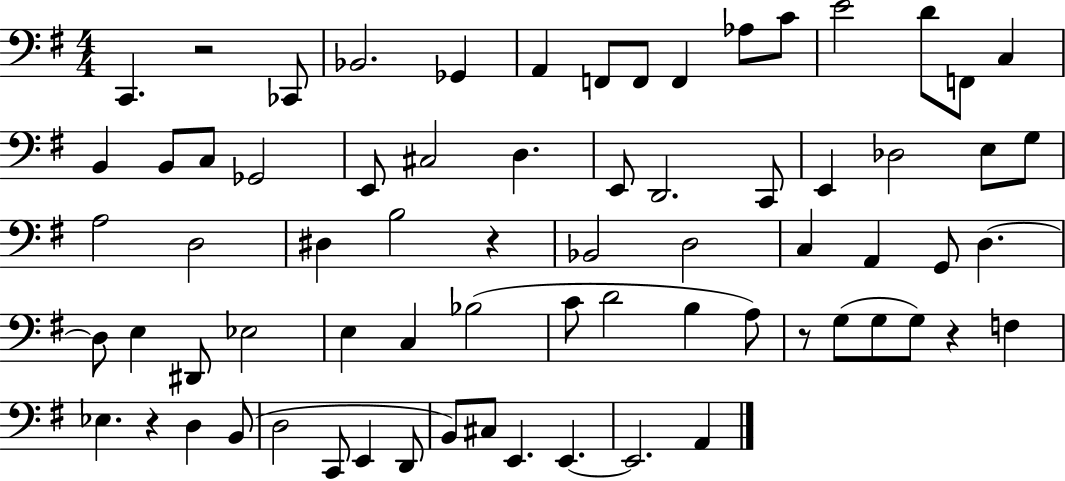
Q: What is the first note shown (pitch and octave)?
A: C2